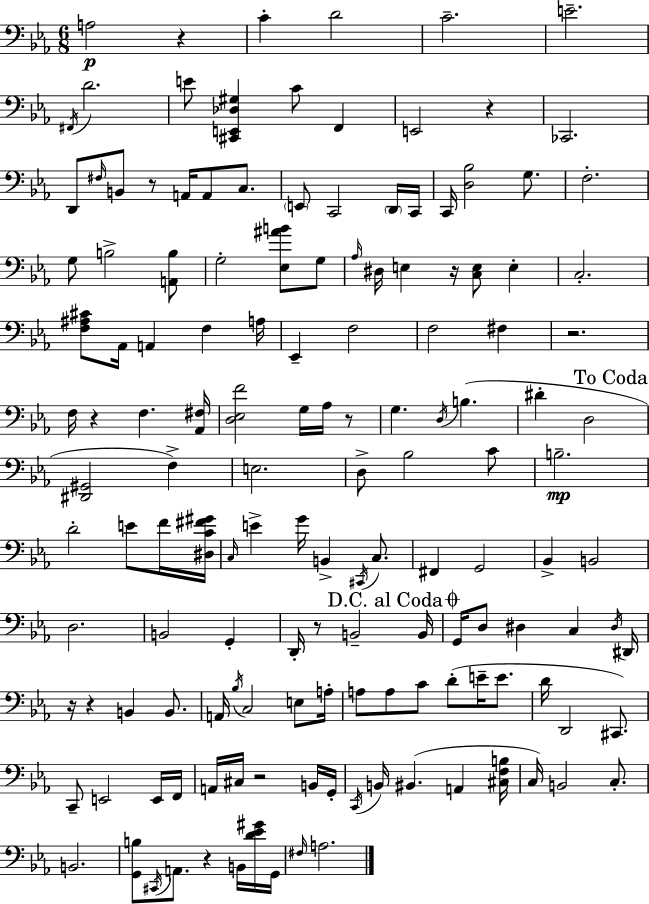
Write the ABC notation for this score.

X:1
T:
M:6/8
L:1/8
K:Cm clef=bass
!p!=A,4 z2 | .C2 D4 | !tenuto!C6 | !tenuto!=E6 |
{/^F,,/2} D6 | =E [^C,,=E,,_D,^G,]2 =C F,,2 | =E,,4 z2 | _C,,6 |
D,, {^F,/2} =B,, z =A,,/2 =A,, C,3/2 | =E,, C,,4 D,,/2 C,,/2 | C,,/2 [D,B,]4 G,3/2 | .F,6 |
G, !accent!=B,4 [=A,,=B,] | .G,4 [E,^A=B] G, | {A,/2} ^D,/2 =E,2 z/2 [C,=E,] .=E,2 | .C,6 |
[F,^A,^C] _A,,/2 =A,,2 F,2 =A,/2 | !tenuto!E,,2 F,4 | F,4 ^F,2 | z6 |
F,/2 z2 F,3 [A,,^F,]/2 | [D,E,F]4 G,/2 A,/2 z | G,3 {/D,/2} (=B,3 | .^D2 =D,4 "^To Coda"|
[^D,,^G,,]4 !accent!F,2) | =E,6 | !accent!D, B,4 C | !mp!!tenuto!=B,6 |
.D4 =E F/2 [^D,C^F^G]/2 | {C,/2} !accent!=E2 G/2 !accent!=B,,2 {/^C,,/2} =C,3/2 | ^F,,2 G,,4 | !accent!B,,2 =B,,4 |
D,6 | =B,,4 .G,,2 | .D,,/2 z !tenuto!=B,,4 =B,,/2 "^D.C. al Coda"| !coda!G,,/2 D, ^D,2 C,2 {/^D,/2} ^D,,/2 |
z/2 z2 =B,,2 =B,,3/2 | =A,,/2 {/B,/2} C,4 =E, .=A,/2 | =A, =A, C (.D !tenuto!=E/2 =E3/2 | D/2 D,,4 ^C,,3/2) |
!tenuto!C,, =E,,4 =E,,/2 F,,/2 | =A,,/2 ^C,/2 z4 =B,,/2 .G,,/2 | {/C,,/2} =B,,/2 (^B,,3 =A,,2 [^C,F,=B,]/2 | C,/2) =B,,4 .C,3/2 |
=B,,6 | [G,,=B,] {/^C,,/2} =A,,3/2 z2 =B,,/2 [DE^G]/2 =G,,/2 | {^F,/2} =A,6 |]